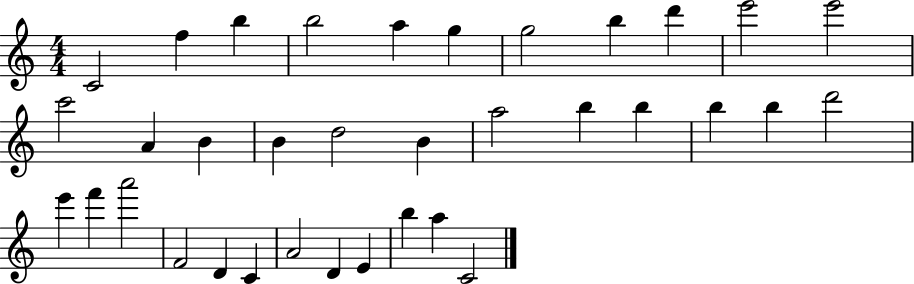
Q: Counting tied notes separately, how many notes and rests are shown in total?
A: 35